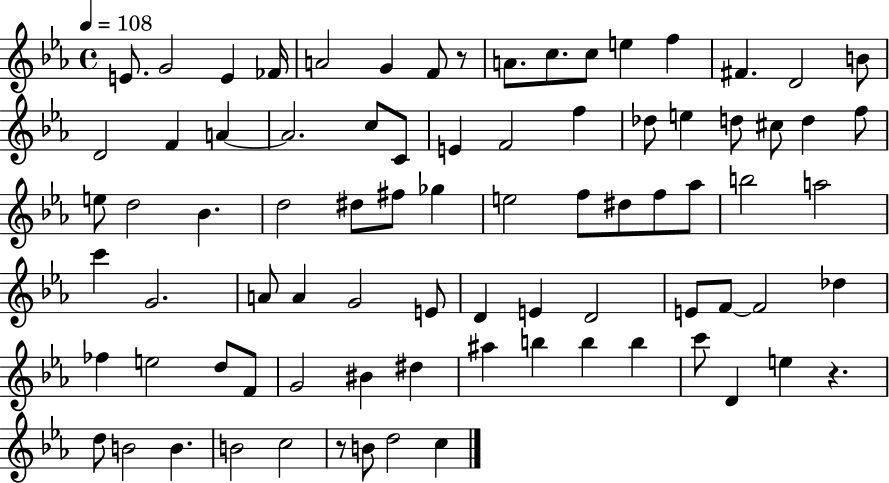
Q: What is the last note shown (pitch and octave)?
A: C5